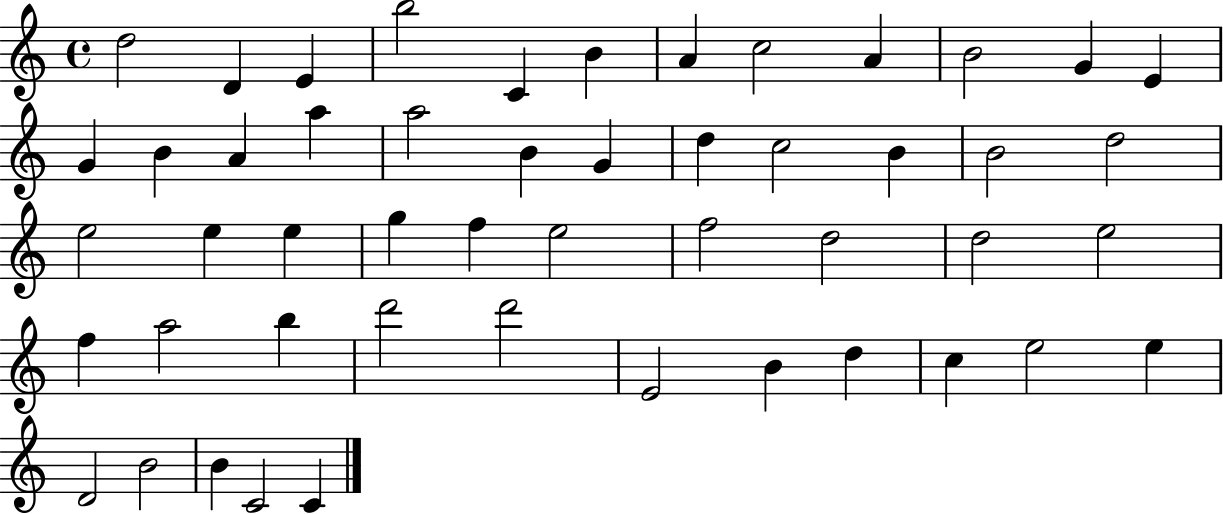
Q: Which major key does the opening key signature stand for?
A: C major